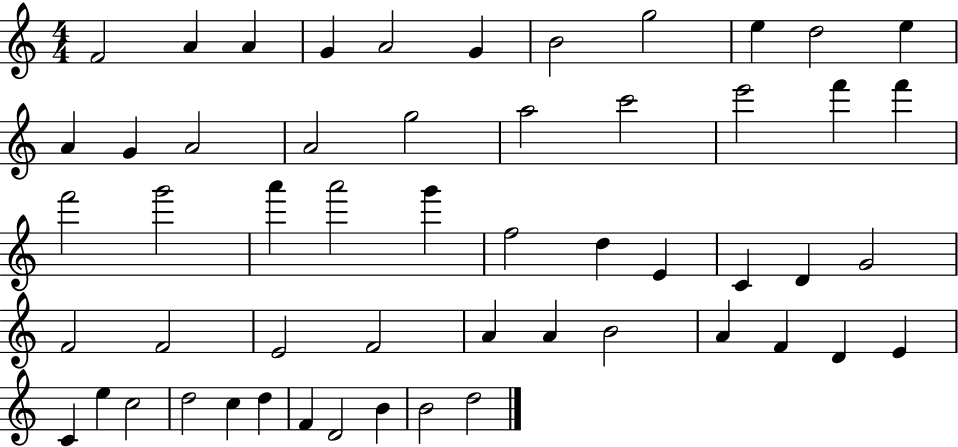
F4/h A4/q A4/q G4/q A4/h G4/q B4/h G5/h E5/q D5/h E5/q A4/q G4/q A4/h A4/h G5/h A5/h C6/h E6/h F6/q F6/q F6/h G6/h A6/q A6/h G6/q F5/h D5/q E4/q C4/q D4/q G4/h F4/h F4/h E4/h F4/h A4/q A4/q B4/h A4/q F4/q D4/q E4/q C4/q E5/q C5/h D5/h C5/q D5/q F4/q D4/h B4/q B4/h D5/h